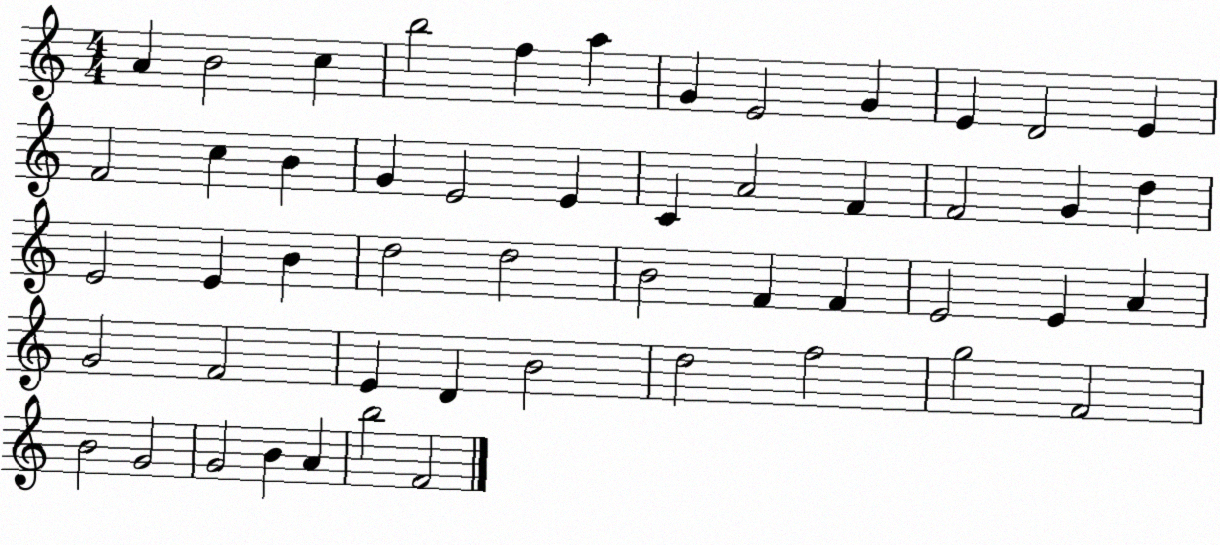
X:1
T:
M:4/4
L:1/8
K:C
A2 B4 c2 | b4 f2 a2 | G2 E4 G2 | E2 D4 E2 |
F4 c2 B2 | G2 E4 E2 | C2 A4 F2 | F4 G2 d2 |
E4 E2 B2 | d4 d4 | B4 F2 F2 | E4 E2 A2 |
G4 F4 | E2 D2 B4 | d4 f4 | g4 F4 |
B4 G4 | G4 B2 A2 | b4 F4 |]